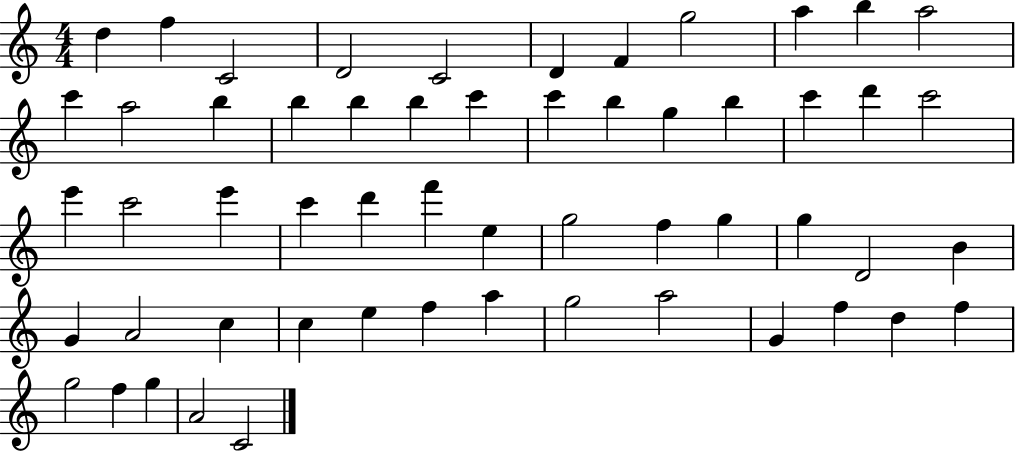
D5/q F5/q C4/h D4/h C4/h D4/q F4/q G5/h A5/q B5/q A5/h C6/q A5/h B5/q B5/q B5/q B5/q C6/q C6/q B5/q G5/q B5/q C6/q D6/q C6/h E6/q C6/h E6/q C6/q D6/q F6/q E5/q G5/h F5/q G5/q G5/q D4/h B4/q G4/q A4/h C5/q C5/q E5/q F5/q A5/q G5/h A5/h G4/q F5/q D5/q F5/q G5/h F5/q G5/q A4/h C4/h